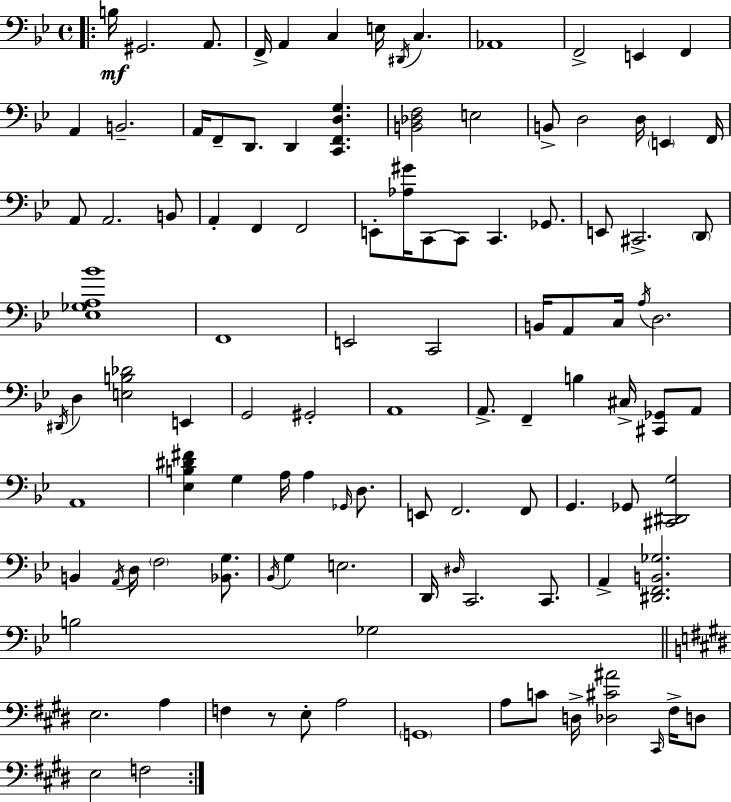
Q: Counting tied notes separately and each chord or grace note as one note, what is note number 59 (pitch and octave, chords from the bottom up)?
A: A2